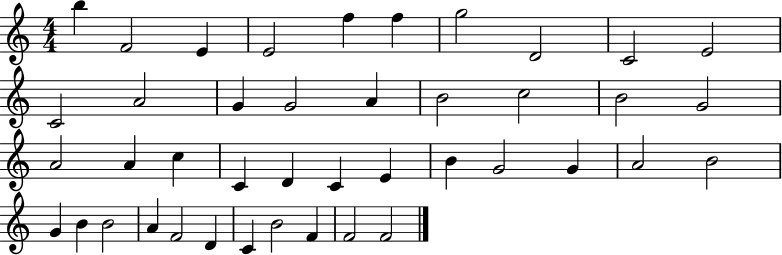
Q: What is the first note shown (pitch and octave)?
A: B5